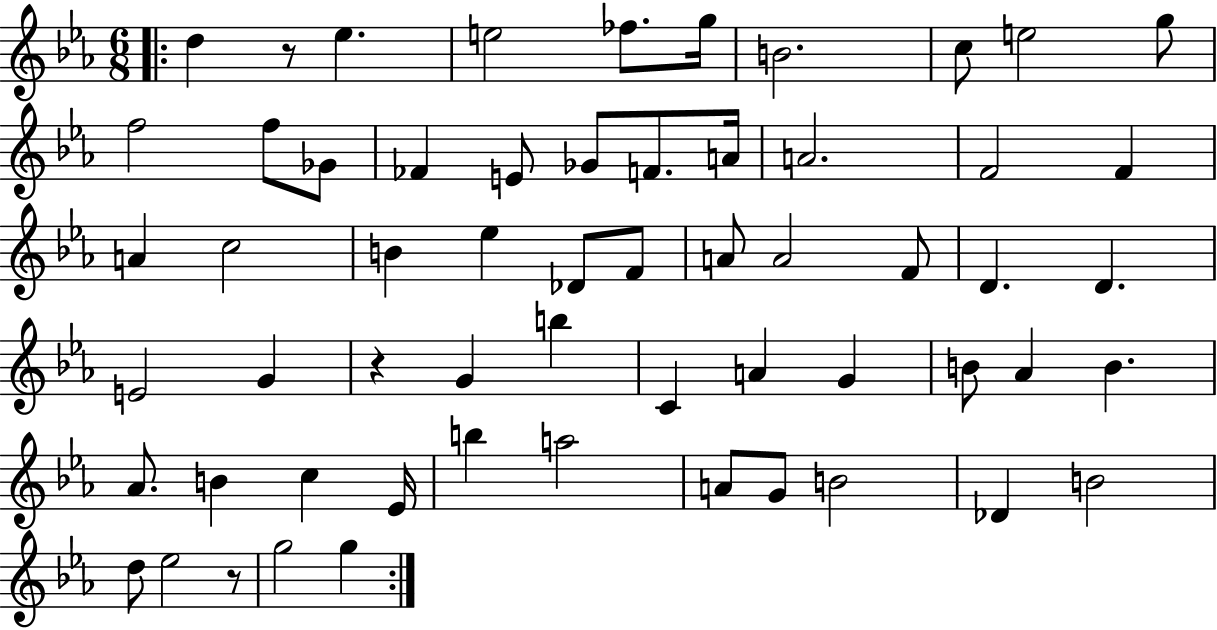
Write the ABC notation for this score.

X:1
T:
M:6/8
L:1/8
K:Eb
|: d2 z e3 | =e4 _f3/2 g/2 | =B6 | c =e4 g |
f4 f _G | _F2 =E _G =F3/2 =A/2 | =A6 | F4 F2 |
=A2 c4 | =B2 e2 _D F | =A =A4 F | D3 D3 |
=E4 G2 | z2 G2 =b2 | C2 =A2 G2 | =B A2 =B3 |
A3/2 =B2 c2 E/2 | =b2 =a4 | =A G =B4 | _D2 =B4 |
d e4 z | g4 g2 :|